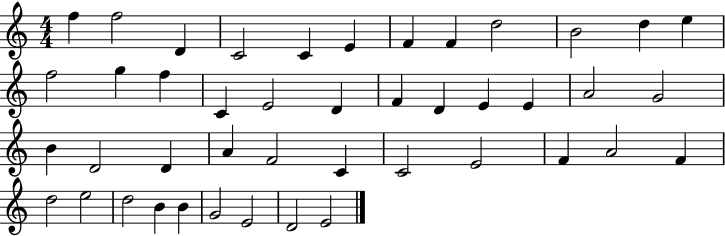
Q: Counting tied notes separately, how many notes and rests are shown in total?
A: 44